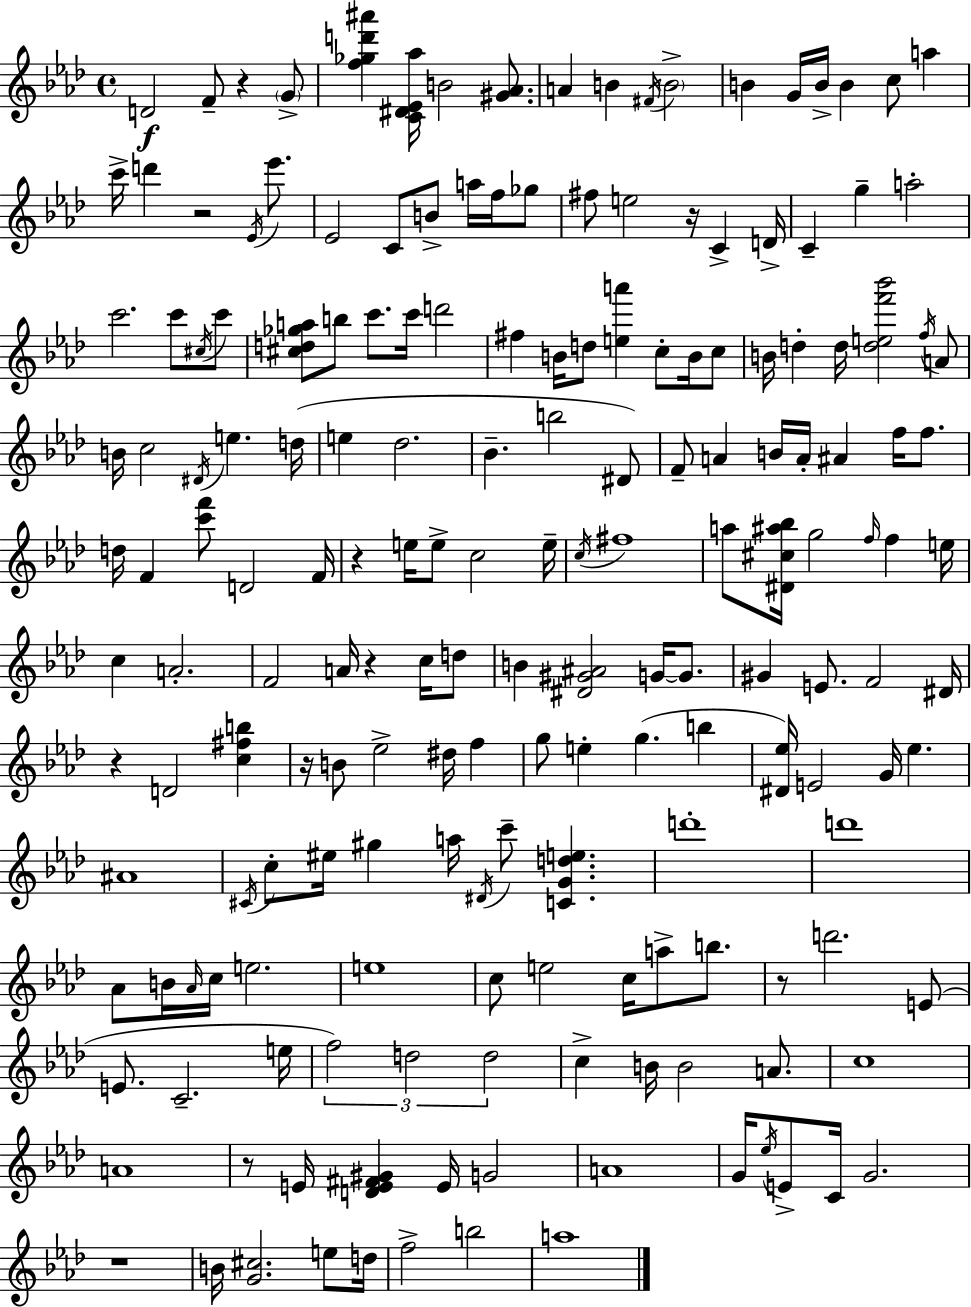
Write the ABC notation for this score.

X:1
T:
M:C
L:1/8
K:Ab
!f!=D4 !tenuto!F z2 !accent!G | [f_g=d'^a']2 [C^DE_a]/2 =B4 [^G_A]3/2 | =A2 =B2 {/^F/2} !accent!=B4 | =B2 G/2 !accent!=B/2 =B2 c =a2 |
!accent!c'/2 =d'2 z4 {/E/2} e'3/2 | E4 C !accent!=B =a/2 f/2 _g | ^f =e4 z/2 !accent!C2 !accent!=D/2 | !tenuto!C2 !tenuto!g2 .=a4 |
c'6 c' {/^c/2} =c' | [^c=d_g=a] =b =c'3/2 =c'/2 =d'4 | ^f2 =B/2 =d [=e=a']2 .c =B/2 c | =B/2 .=d2 =d/2 [=d=ef'_b']4 {/f/2} =A |
=B/2 c4 {/^D/2} =e3 (=d/2 | =e2 d6 | !tenuto!B3 =b4 ^D) | !tenuto!F =A2 =B/2 .=A/2 ^A2 f/2 f3/2 |
=d/2 F2 [c'f'] =D4 F/2 | z2 =e/2 !accent!=e c4 !tenuto!=e/2 | {/c/2} ^f8 | =a [^D^c^ab]/2 g4 {f/2} f2 =e/2 |
c2 .=A6 | F4 =A/2 z2 c/2 =d | =B2 [^D^G^A]4 =G/2- =G3/2 | ^G2 =E3/2 F4 ^D/2 |
z2 =D4 [c^f=b]2 | z/2 =B !accent!e4 ^d/2 f2 | g .=e2 (g3 =b2 | [^De]/2) =E4 G/2 _e3 |
^A8 | {/^C/2} .=c ^e/2 ^g2 =a/2 {/^D/2} !tenuto!=c' [=C=G=d=e]3 | .=d'8 | =d'8 |
A =B/2 {A/2} c/2 =e6 | =e8 | c =e4 c/2 !accent!=a =b3/2 | z =d'6 (=E |
=E3/2 !tenuto!C6 =e/2 | (3f4) =d4 =d4 | !accent!c2 =B/2 =B4 =A3/2 | c8 |
=A8 | z =E/2 [=D=E^F^G]2 =E/2 =G4 | =A8 | G/2 {/e/2} !accent!=E C/2 G6 |
z8 | =B/2 [G^c]6 =e =d/2 | !accent!f4 =b4 | =a8 |]